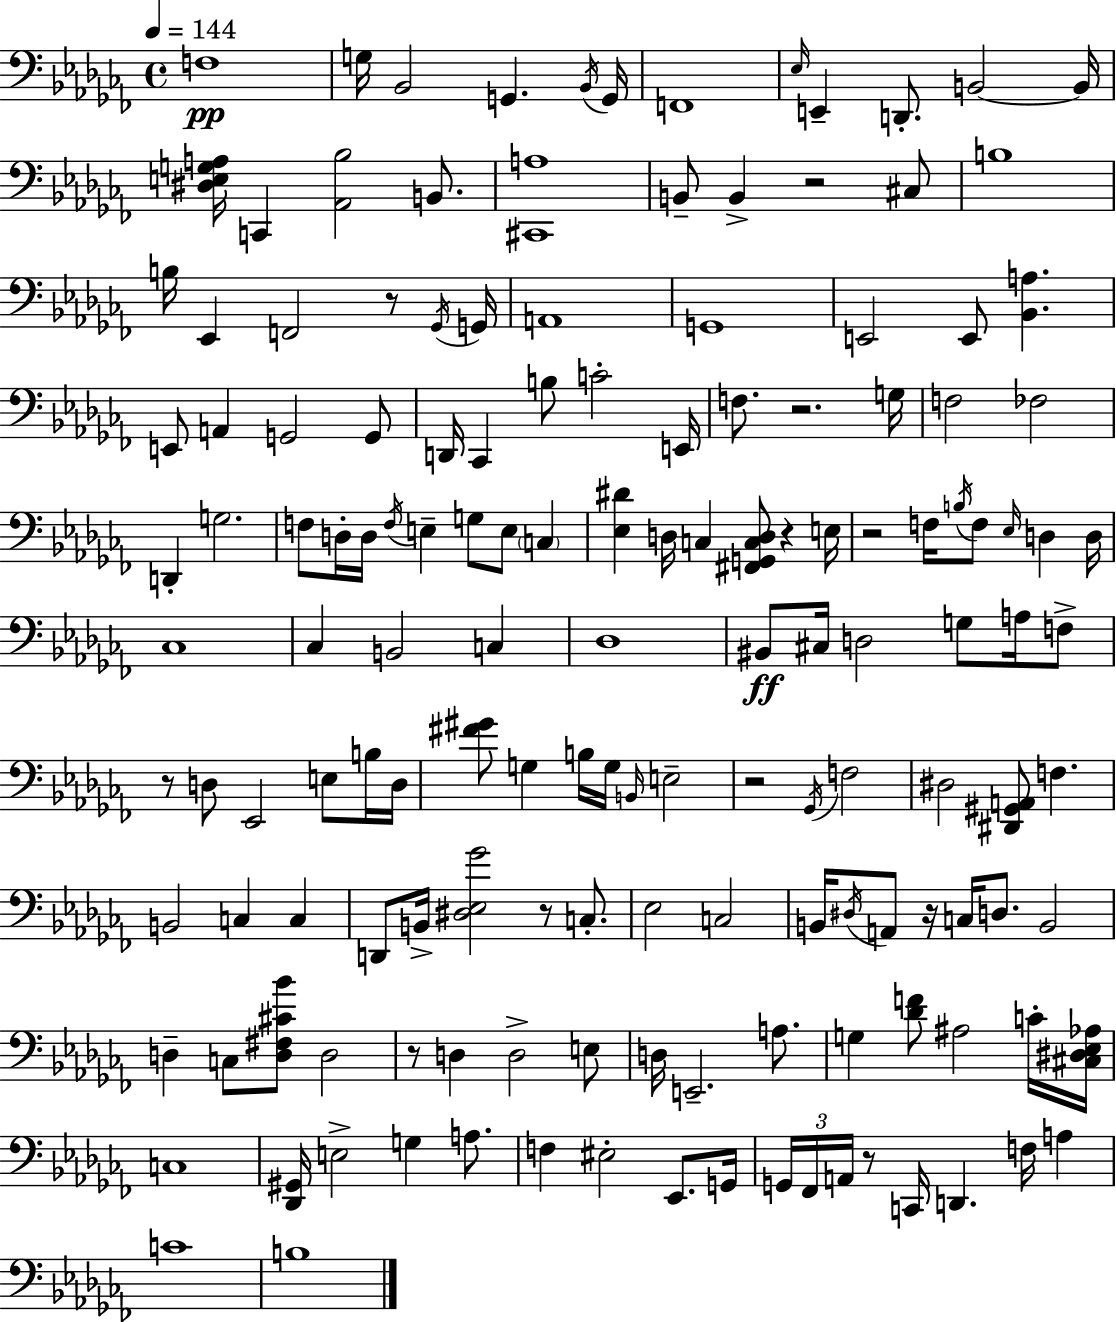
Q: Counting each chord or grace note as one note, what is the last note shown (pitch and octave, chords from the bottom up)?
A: B3